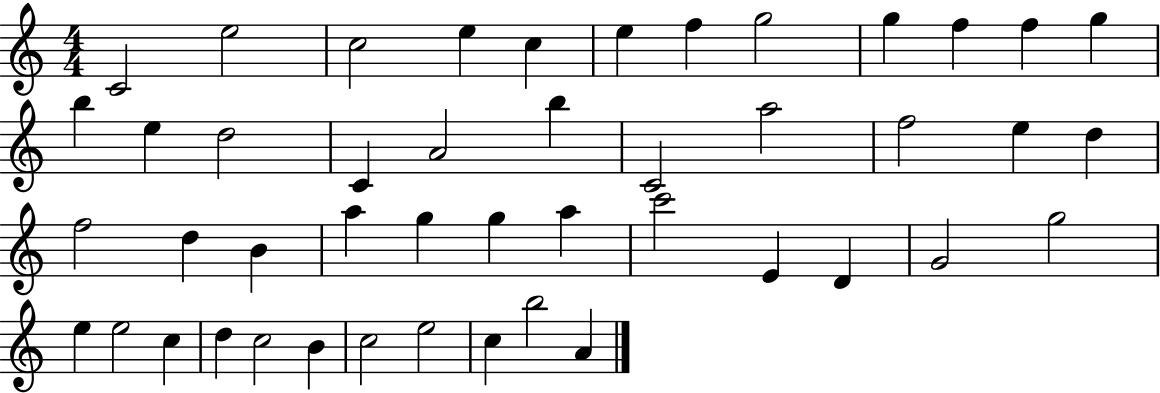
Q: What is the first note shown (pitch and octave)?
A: C4